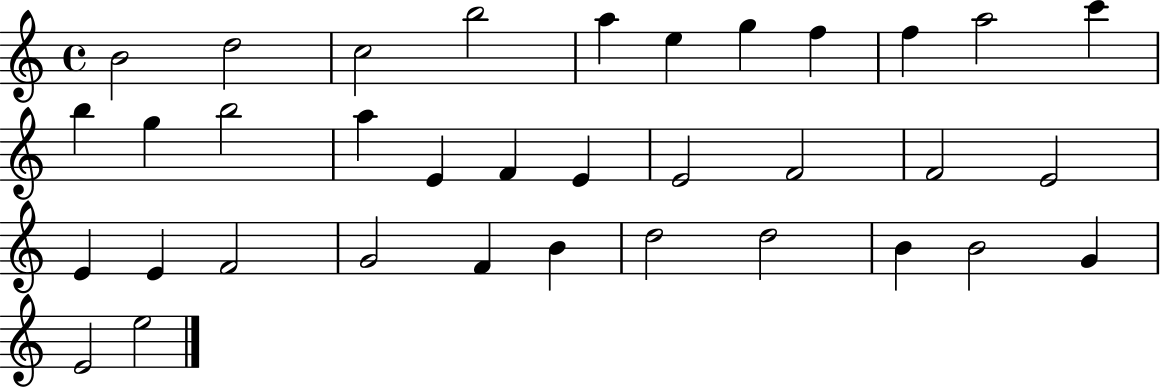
{
  \clef treble
  \time 4/4
  \defaultTimeSignature
  \key c \major
  b'2 d''2 | c''2 b''2 | a''4 e''4 g''4 f''4 | f''4 a''2 c'''4 | \break b''4 g''4 b''2 | a''4 e'4 f'4 e'4 | e'2 f'2 | f'2 e'2 | \break e'4 e'4 f'2 | g'2 f'4 b'4 | d''2 d''2 | b'4 b'2 g'4 | \break e'2 e''2 | \bar "|."
}